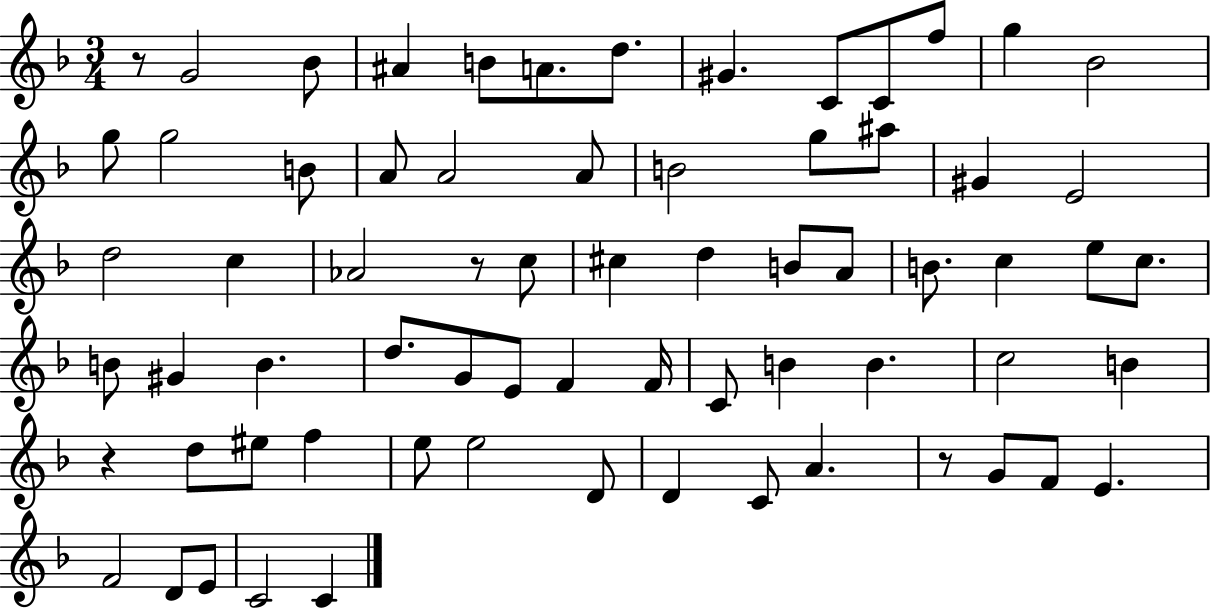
{
  \clef treble
  \numericTimeSignature
  \time 3/4
  \key f \major
  r8 g'2 bes'8 | ais'4 b'8 a'8. d''8. | gis'4. c'8 c'8 f''8 | g''4 bes'2 | \break g''8 g''2 b'8 | a'8 a'2 a'8 | b'2 g''8 ais''8 | gis'4 e'2 | \break d''2 c''4 | aes'2 r8 c''8 | cis''4 d''4 b'8 a'8 | b'8. c''4 e''8 c''8. | \break b'8 gis'4 b'4. | d''8. g'8 e'8 f'4 f'16 | c'8 b'4 b'4. | c''2 b'4 | \break r4 d''8 eis''8 f''4 | e''8 e''2 d'8 | d'4 c'8 a'4. | r8 g'8 f'8 e'4. | \break f'2 d'8 e'8 | c'2 c'4 | \bar "|."
}